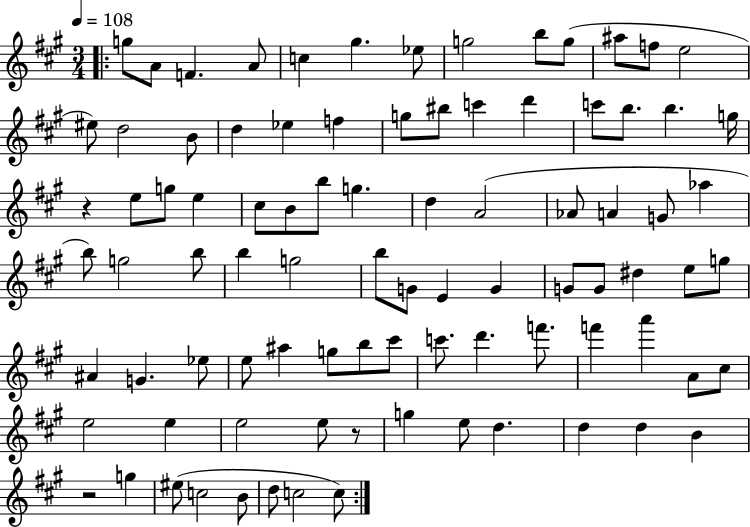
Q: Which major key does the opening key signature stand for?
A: A major